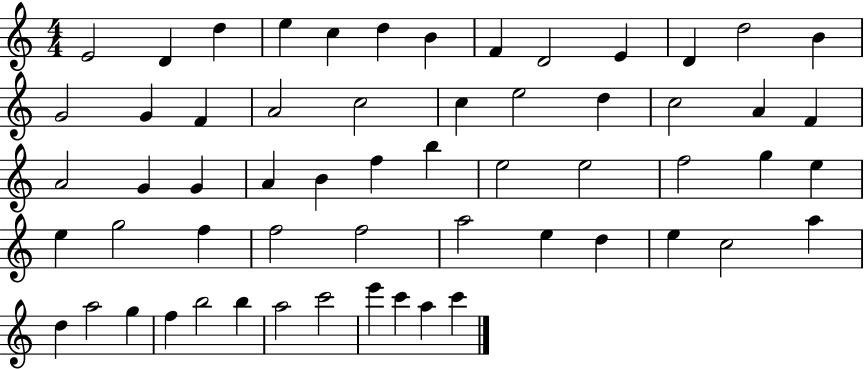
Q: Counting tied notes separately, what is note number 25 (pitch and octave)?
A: A4